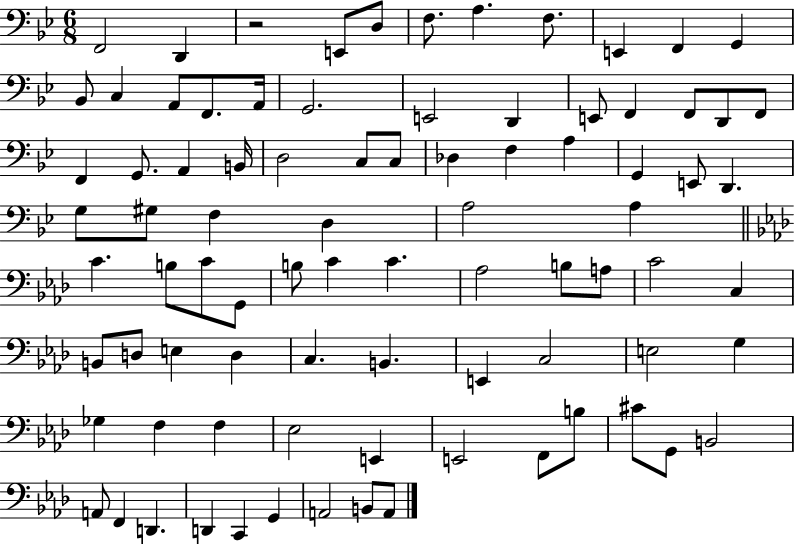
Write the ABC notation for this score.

X:1
T:
M:6/8
L:1/8
K:Bb clef=bass
F,,4 D,,2 | z4 =E,, D, | F,3/2 A,3 F,3/2 | =E,,2 F,,2 G,,2 |
B,, C,2 A,, F,,3/2 A,,/2 | G,,6 | =E,,4 D,,2 | =E,, F,,2 F,, D,, F,, |
F,,2 G,,3/2 A,,2 =B,,/2 | D,4 C, C, | _D,2 F,2 A,2 | G,,2 =E,, D,,3 |
G, ^G, F,2 D,2 | A,4 A,2 ||
K:Ab clef=bass
C3 =B, C G,, | =B, C2 C3 | A,4 =B, =A, | C4 C,2 |
=B,, =D, =E,2 =D,2 | C,3 =B,,3 | =E,,2 C,4 | =E,4 G,2 |
_G,2 F,2 F,2 | E,4 =E,,2 | =E,,4 F,, =B, | ^C G,, =B,,4 |
=A,, F,,2 =D,,3 | =D,,2 C,,2 G,,2 | =A,,4 =B,, =A,, |]